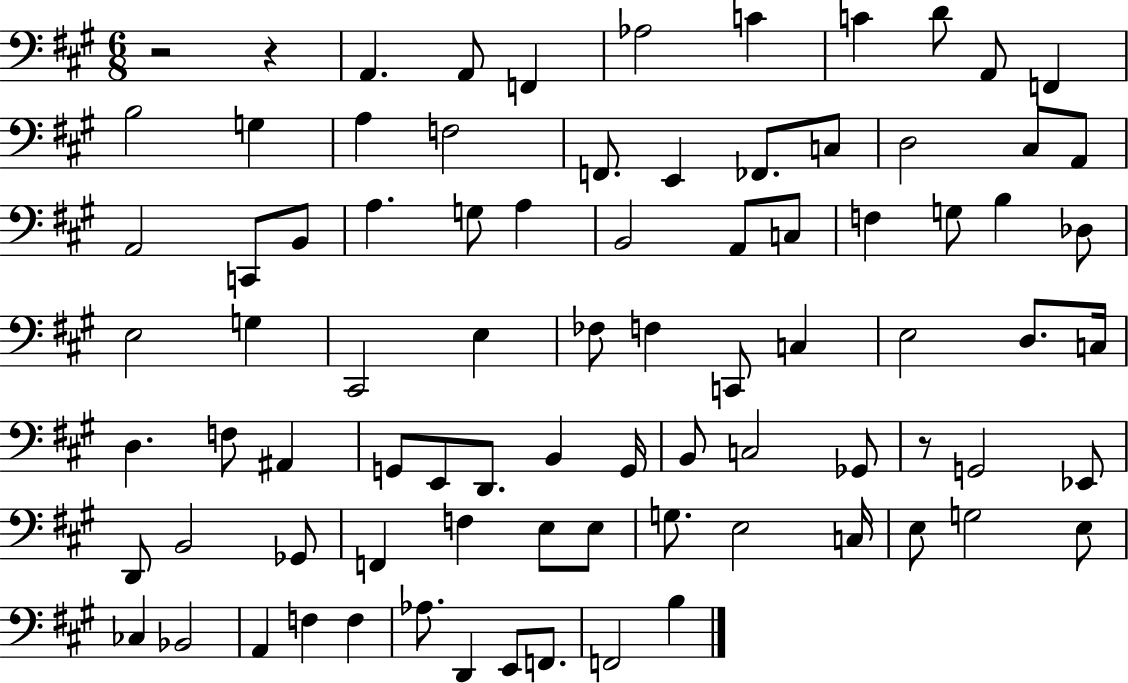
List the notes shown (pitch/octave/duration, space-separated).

R/h R/q A2/q. A2/e F2/q Ab3/h C4/q C4/q D4/e A2/e F2/q B3/h G3/q A3/q F3/h F2/e. E2/q Fb2/e. C3/e D3/h C#3/e A2/e A2/h C2/e B2/e A3/q. G3/e A3/q B2/h A2/e C3/e F3/q G3/e B3/q Db3/e E3/h G3/q C#2/h E3/q Fb3/e F3/q C2/e C3/q E3/h D3/e. C3/s D3/q. F3/e A#2/q G2/e E2/e D2/e. B2/q G2/s B2/e C3/h Gb2/e R/e G2/h Eb2/e D2/e B2/h Gb2/e F2/q F3/q E3/e E3/e G3/e. E3/h C3/s E3/e G3/h E3/e Cb3/q Bb2/h A2/q F3/q F3/q Ab3/e. D2/q E2/e F2/e. F2/h B3/q